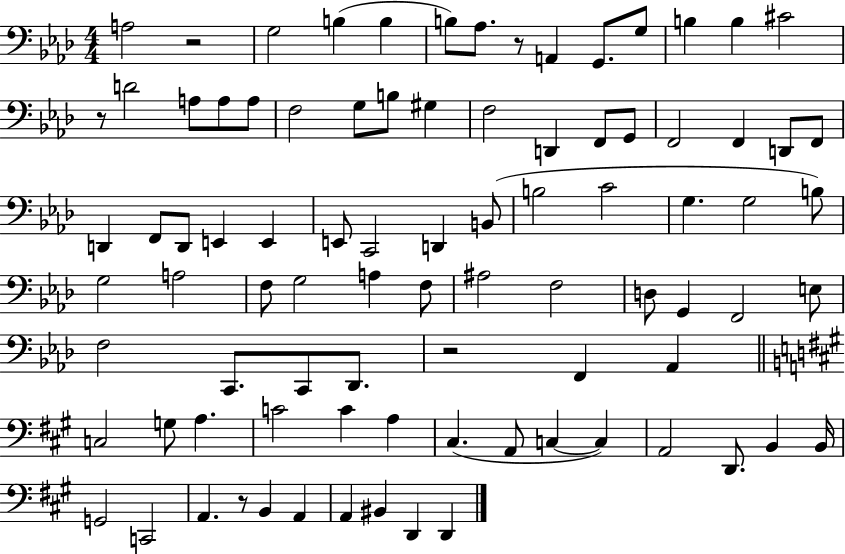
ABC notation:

X:1
T:
M:4/4
L:1/8
K:Ab clef=bass
=A,4 z4 | G,4 (=B,2 =B,2 | =B,) A,3/2 z =A,,2 G,,3/2 G, | =B,2 =B,2 ^C4 |
z =D4 =A, =A, =A, | F,4 G, =B, ^G,2 | F,4 =D,,2 F,, G,, | F,,4 F,,2 =D,, F,, |
=D,,2 F,, =D,, =E,,2 =E,,2 | =E,, C,,4 =D,,2 (=B,, | =B,4 C4 | G,3 G,4 =B,) |
G,4 =A,4 | F, G,4 =A,2 F, | ^A,4 F,4 | =D, G,,2 F,,4 =E, |
F,4 C,,3/2 C,, D,,3/2 | z4 F,,2 A,,2 ||
K:A clef=bass
=C,4 =G, A,3 | =C4 =C2 A,2 | (C,3 A,, =C,2- =C,2) | A,,4 D,,3/2 B,,2 B,,/2 |
=G,,4 =C,,4 | A,,3 z B,,2 A,,2 | A,,2 ^B,,2 D,,2 D,,2 |]